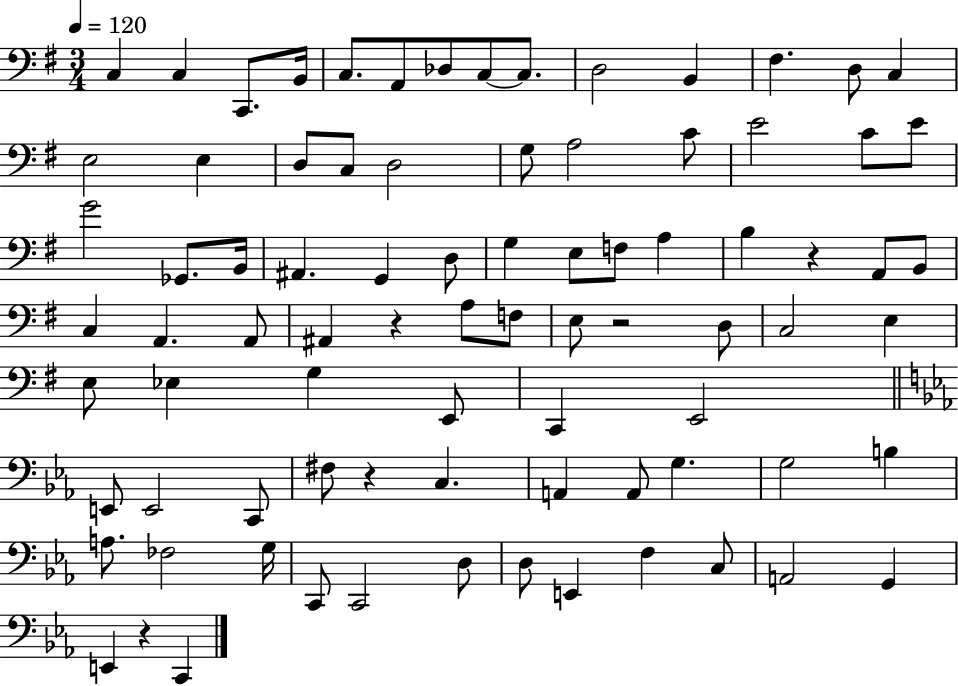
C3/q C3/q C2/e. B2/s C3/e. A2/e Db3/e C3/e C3/e. D3/h B2/q F#3/q. D3/e C3/q E3/h E3/q D3/e C3/e D3/h G3/e A3/h C4/e E4/h C4/e E4/e G4/h Gb2/e. B2/s A#2/q. G2/q D3/e G3/q E3/e F3/e A3/q B3/q R/q A2/e B2/e C3/q A2/q. A2/e A#2/q R/q A3/e F3/e E3/e R/h D3/e C3/h E3/q E3/e Eb3/q G3/q E2/e C2/q E2/h E2/e E2/h C2/e F#3/e R/q C3/q. A2/q A2/e G3/q. G3/h B3/q A3/e. Fb3/h G3/s C2/e C2/h D3/e D3/e E2/q F3/q C3/e A2/h G2/q E2/q R/q C2/q